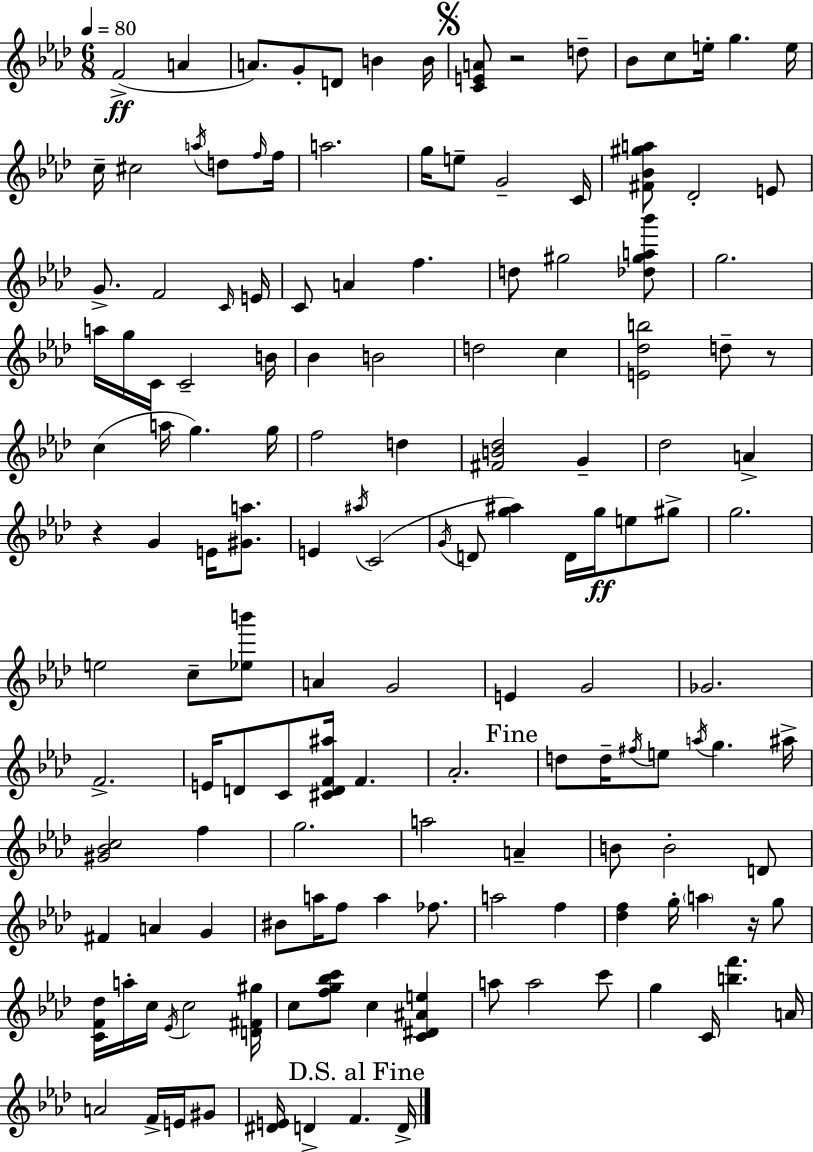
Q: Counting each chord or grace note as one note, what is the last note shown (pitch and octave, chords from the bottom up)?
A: D4